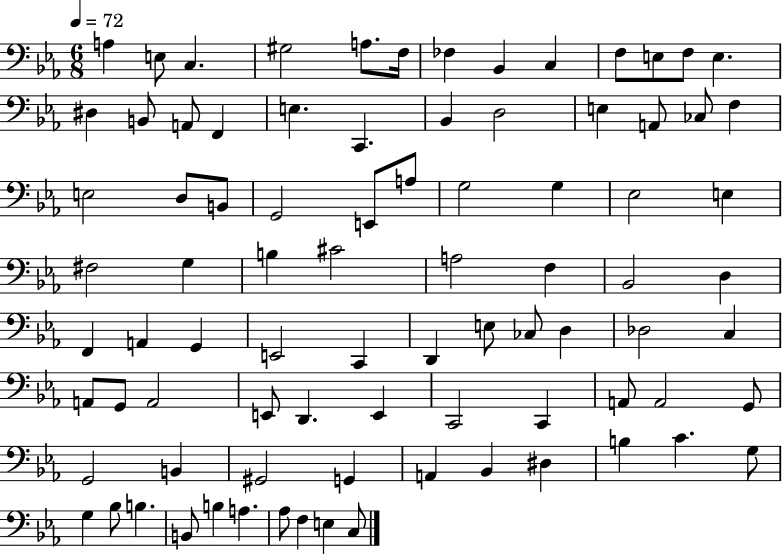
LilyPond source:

{
  \clef bass
  \numericTimeSignature
  \time 6/8
  \key ees \major
  \tempo 4 = 72
  a4 e8 c4. | gis2 a8. f16 | fes4 bes,4 c4 | f8 e8 f8 e4. | \break dis4 b,8 a,8 f,4 | e4. c,4. | bes,4 d2 | e4 a,8 ces8 f4 | \break e2 d8 b,8 | g,2 e,8 a8 | g2 g4 | ees2 e4 | \break fis2 g4 | b4 cis'2 | a2 f4 | bes,2 d4 | \break f,4 a,4 g,4 | e,2 c,4 | d,4 e8 ces8 d4 | des2 c4 | \break a,8 g,8 a,2 | e,8 d,4. e,4 | c,2 c,4 | a,8 a,2 g,8 | \break g,2 b,4 | gis,2 g,4 | a,4 bes,4 dis4 | b4 c'4. g8 | \break g4 bes8 b4. | b,8 b4 a4. | aes8 f4 e4 c8 | \bar "|."
}